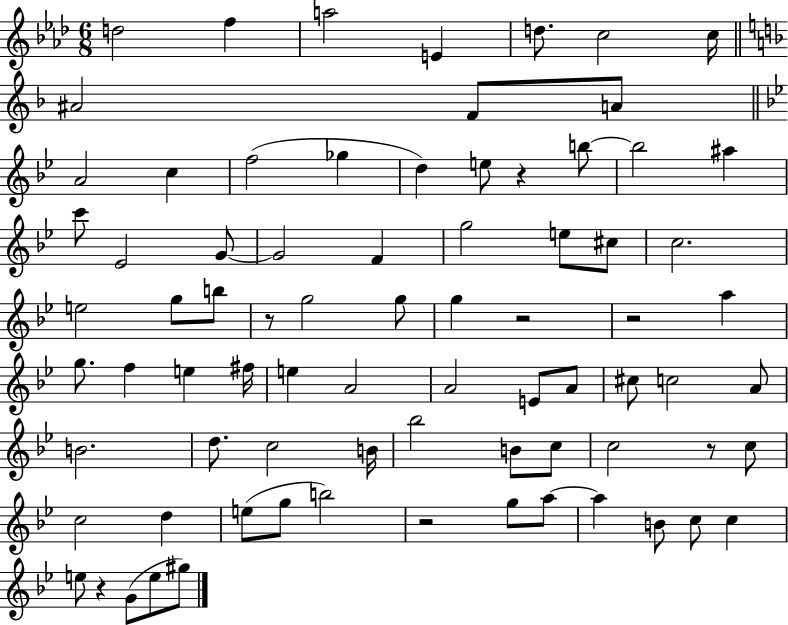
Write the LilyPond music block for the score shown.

{
  \clef treble
  \numericTimeSignature
  \time 6/8
  \key aes \major
  d''2 f''4 | a''2 e'4 | d''8. c''2 c''16 | \bar "||" \break \key d \minor ais'2 f'8 a'8 | \bar "||" \break \key bes \major a'2 c''4 | f''2( ges''4 | d''4) e''8 r4 b''8~ | b''2 ais''4 | \break c'''8 ees'2 g'8~ | g'2 f'4 | g''2 e''8 cis''8 | c''2. | \break e''2 g''8 b''8 | r8 g''2 g''8 | g''4 r2 | r2 a''4 | \break g''8. f''4 e''4 fis''16 | e''4 a'2 | a'2 e'8 a'8 | cis''8 c''2 a'8 | \break b'2. | d''8. c''2 b'16 | bes''2 b'8 c''8 | c''2 r8 c''8 | \break c''2 d''4 | e''8( g''8 b''2) | r2 g''8 a''8~ | a''4 b'8 c''8 c''4 | \break e''8 r4 g'8( e''8 gis''8) | \bar "|."
}